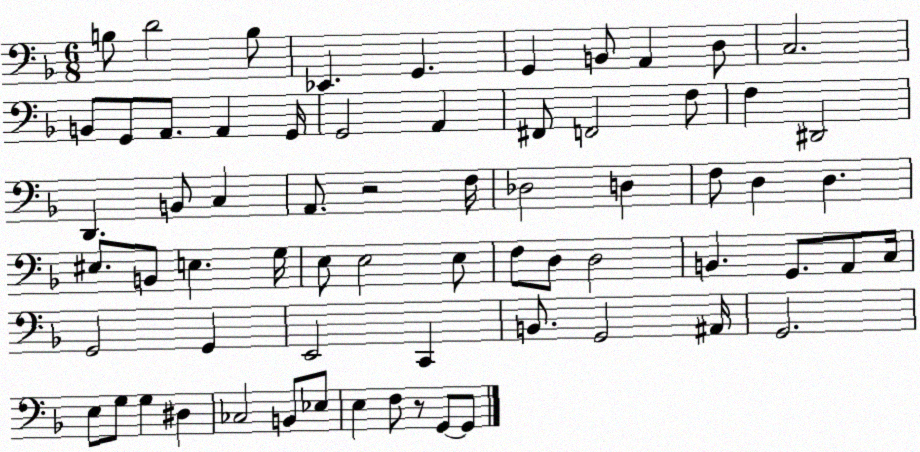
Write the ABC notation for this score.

X:1
T:
M:6/8
L:1/8
K:F clef=bass
=B, D4 =B, | _E,,3 G,,3 | G,,2 =B,, A,,2 D, | C,6 |
=B,, G,, A,,3/2 A,,2 G,,/2 | G,,4 A,,2 | ^F,, =F,,4 =F, | F,2 ^D,,4 |
D,,3 =B,, C,2 | A,,3/2 z4 F,/2 | _D,4 =D,2 | F, D,2 D,3 |
^E,3/2 =B,, =E,3 G,/2 | E, E,4 E, | F, D, D,4 | =B,,3 G,,3/2 A,, C,/2 |
G,,4 G,,2 | E,,4 C,,2 | =B,,3/2 G,,4 ^A,,/2 | G,,6 |
E, G, G,2 ^D,2 | _C,4 =B,, _E, | E,2 F, z G,,- G,, |]